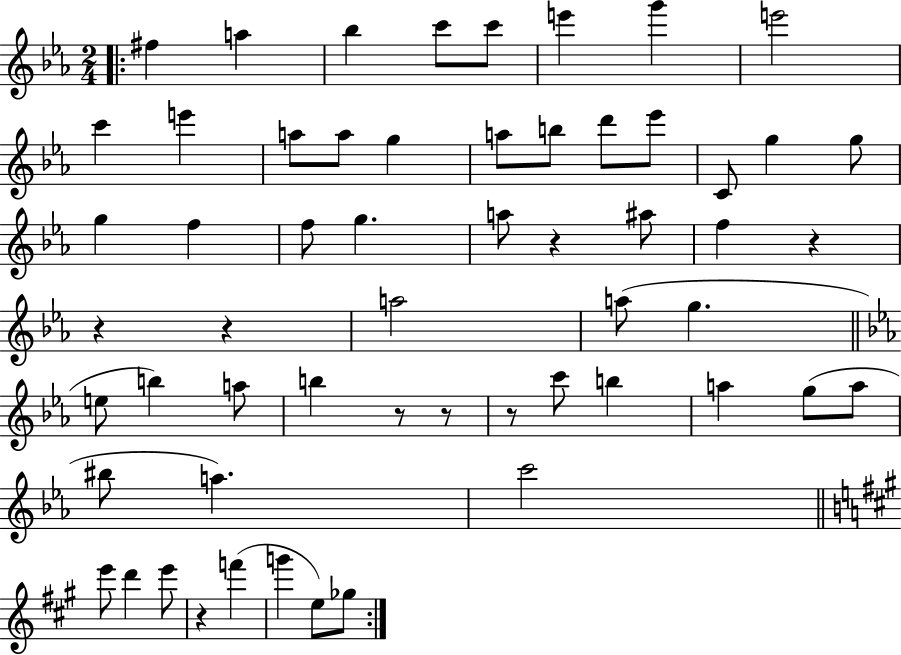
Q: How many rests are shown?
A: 8